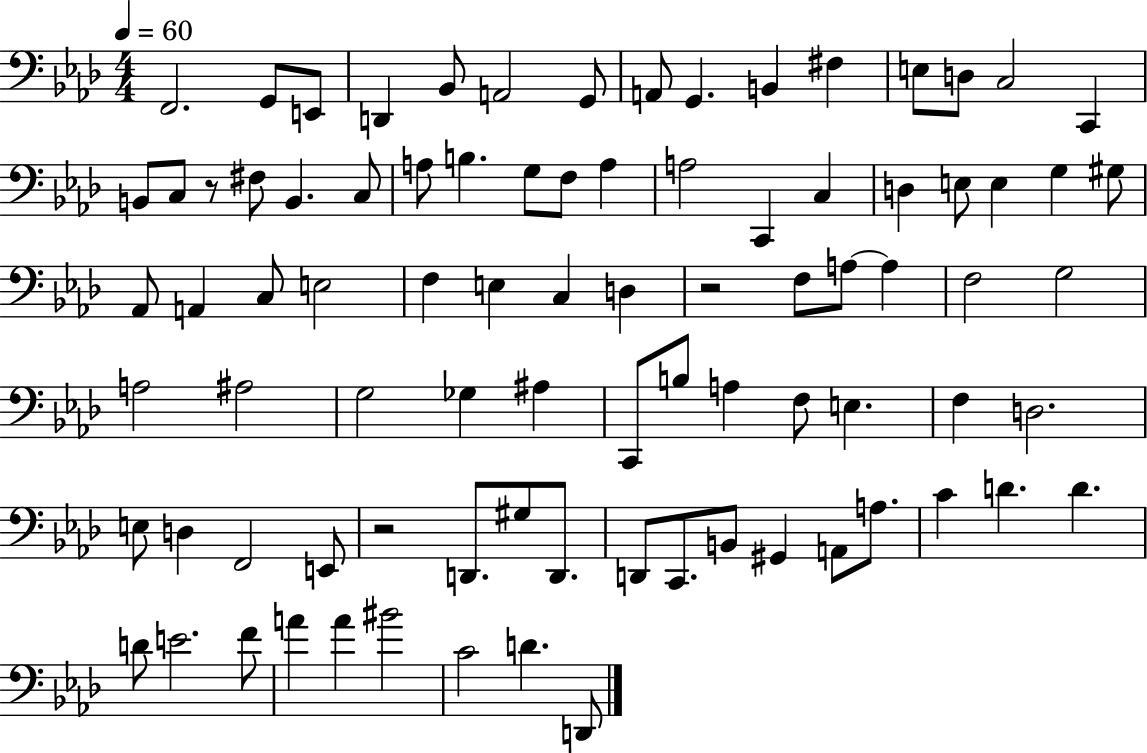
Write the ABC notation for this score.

X:1
T:
M:4/4
L:1/8
Q:1/4=60
K:Ab clef=bass
F,,6 G,, =E,, | =D,,2 B,, =A,,4 G,, | =A,, G,,3 =B,,2 ^F,2 | =E, =D, C,4 C,,2 |
=B,, C, z ^F, =B,,3 C, | =A, =B,3 G, F, =A,2 | =A,4 C,,2 C,2 | =D,2 =E, =E,2 G,2 ^G, |
A,, =A,,2 C, =E,4 | F,2 =E,2 C,2 =D,2 | z4 F, =A,- =A,2 | F,4 G,4 |
=A,4 ^A,4 | G,4 _G,2 ^A,2 | C,, =B, =A,2 F, =E,3 | F,2 =D,6 |
=E, =D,2 F,,4 =E,, | z4 =D,,3/2 ^G, =D,,3/2 | =D,, C,,3/2 =B,, ^G,,2 =A,, =A,3/2 | C2 =D3 =D3 |
=D =E6 F | =A2 =A2 ^B4 | C4 =D3 =D,, |]